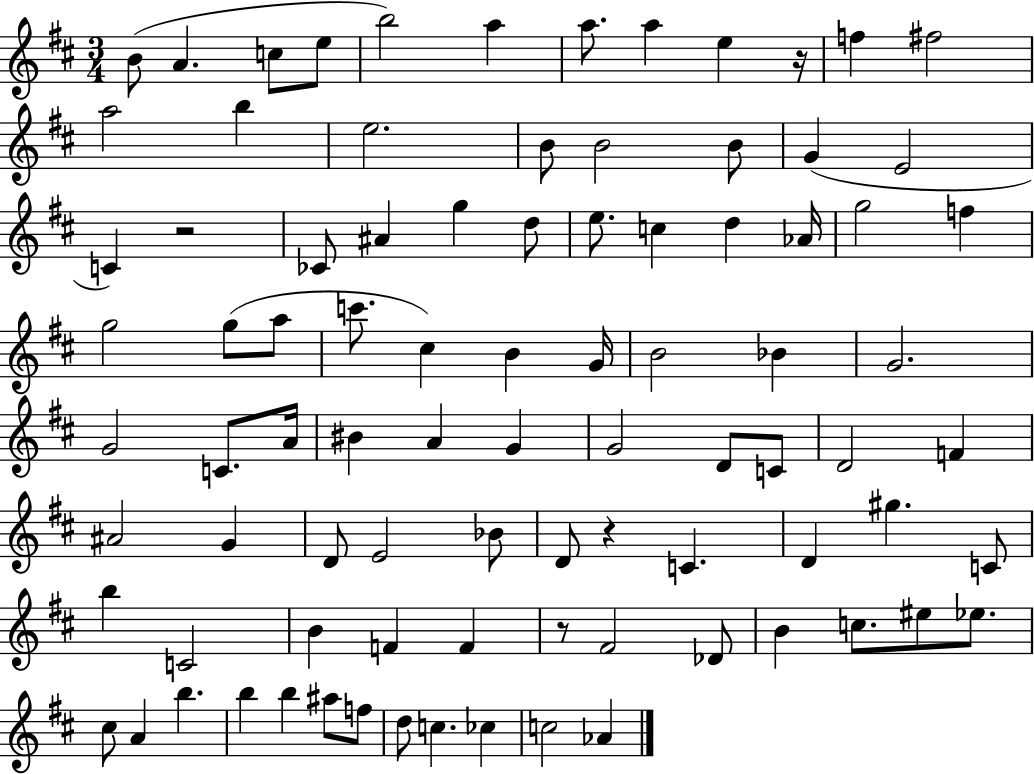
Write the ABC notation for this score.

X:1
T:
M:3/4
L:1/8
K:D
(B A3 =c e | b4) a2 | a3/2 a2 e2 z/2 | =f2 ^f4 |
a4 b2 | e6 | B B4 B | (G2 E4 |
=C2) z4 | _C ^A2 g2 d | e3/2 =c2 d2 _A/2 | g4 =f2 |
g4 (g a | =c'3/2 ^c2) B2 G/2 | B4 _B2 | G6 |
G4 =C3/2 A/2 | ^B2 A2 G2 | G4 D =C | D4 =F2 |
^A4 G2 | D E4 _B | D z2 =C3 | D2 ^g3 =C |
b2 =C4 | B2 =F2 =F2 | z F4 _D | B2 =c3/2 ^e _e3/2 |
c A2 b3 | b2 b2 ^a =f | d =c3 _c2 | =c4 _A2 |]